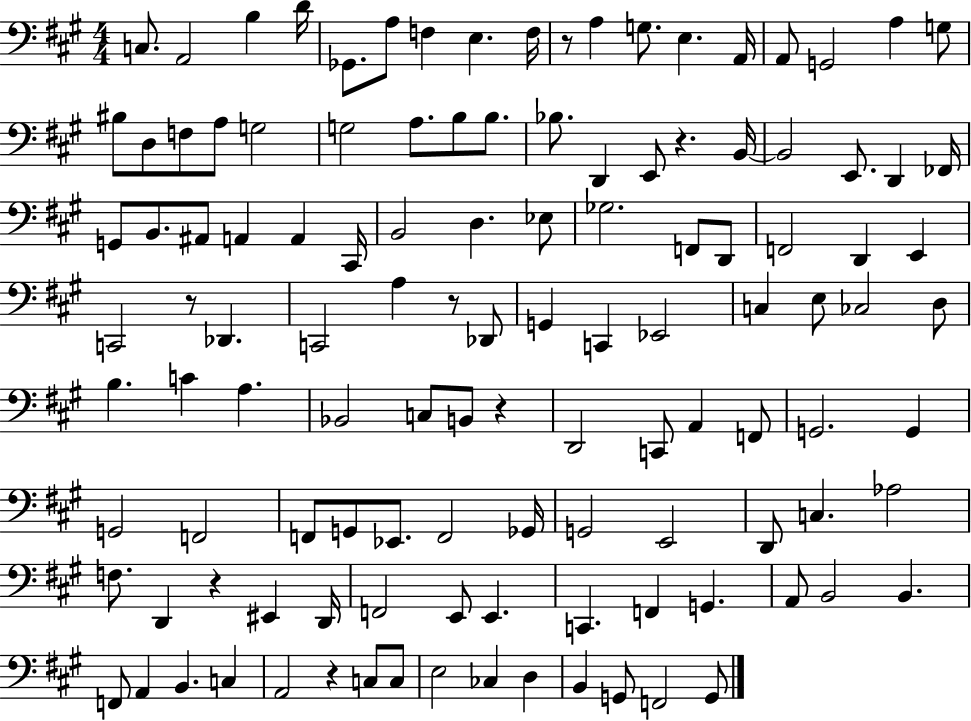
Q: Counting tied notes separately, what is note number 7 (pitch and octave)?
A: F3